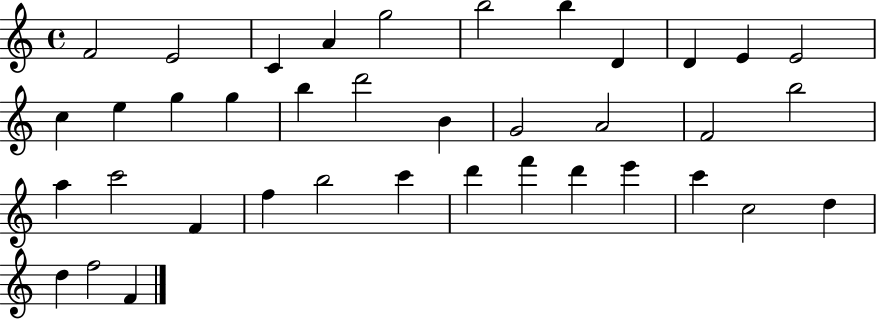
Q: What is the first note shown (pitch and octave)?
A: F4